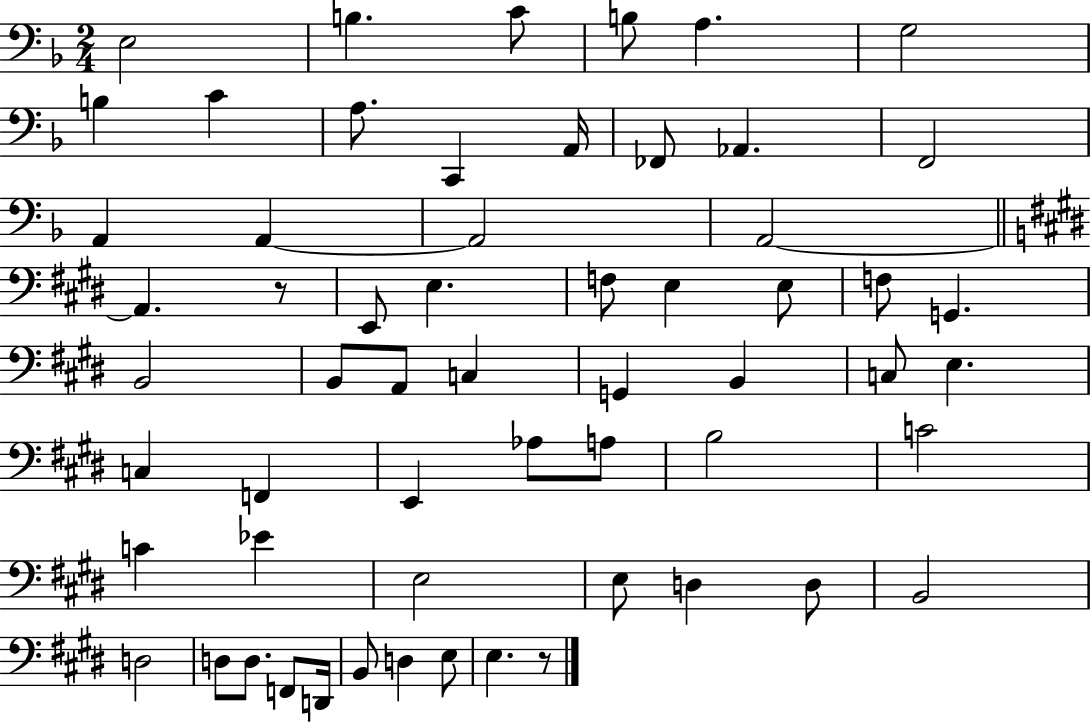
{
  \clef bass
  \numericTimeSignature
  \time 2/4
  \key f \major
  e2 | b4. c'8 | b8 a4. | g2 | \break b4 c'4 | a8. c,4 a,16 | fes,8 aes,4. | f,2 | \break a,4 a,4~ | a,2 | a,2~ | \bar "||" \break \key e \major a,4. r8 | e,8 e4. | f8 e4 e8 | f8 g,4. | \break b,2 | b,8 a,8 c4 | g,4 b,4 | c8 e4. | \break c4 f,4 | e,4 aes8 a8 | b2 | c'2 | \break c'4 ees'4 | e2 | e8 d4 d8 | b,2 | \break d2 | d8 d8. f,8 d,16 | b,8 d4 e8 | e4. r8 | \break \bar "|."
}